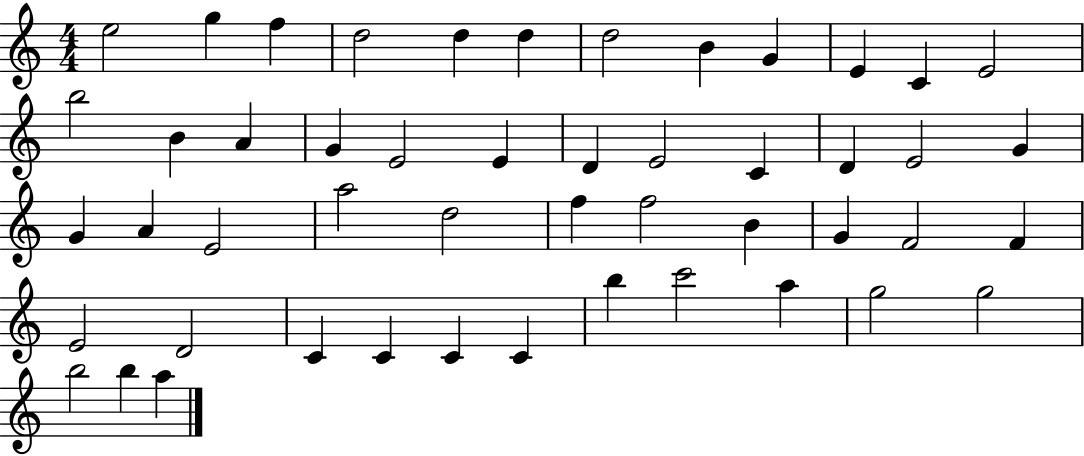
{
  \clef treble
  \numericTimeSignature
  \time 4/4
  \key c \major
  e''2 g''4 f''4 | d''2 d''4 d''4 | d''2 b'4 g'4 | e'4 c'4 e'2 | \break b''2 b'4 a'4 | g'4 e'2 e'4 | d'4 e'2 c'4 | d'4 e'2 g'4 | \break g'4 a'4 e'2 | a''2 d''2 | f''4 f''2 b'4 | g'4 f'2 f'4 | \break e'2 d'2 | c'4 c'4 c'4 c'4 | b''4 c'''2 a''4 | g''2 g''2 | \break b''2 b''4 a''4 | \bar "|."
}